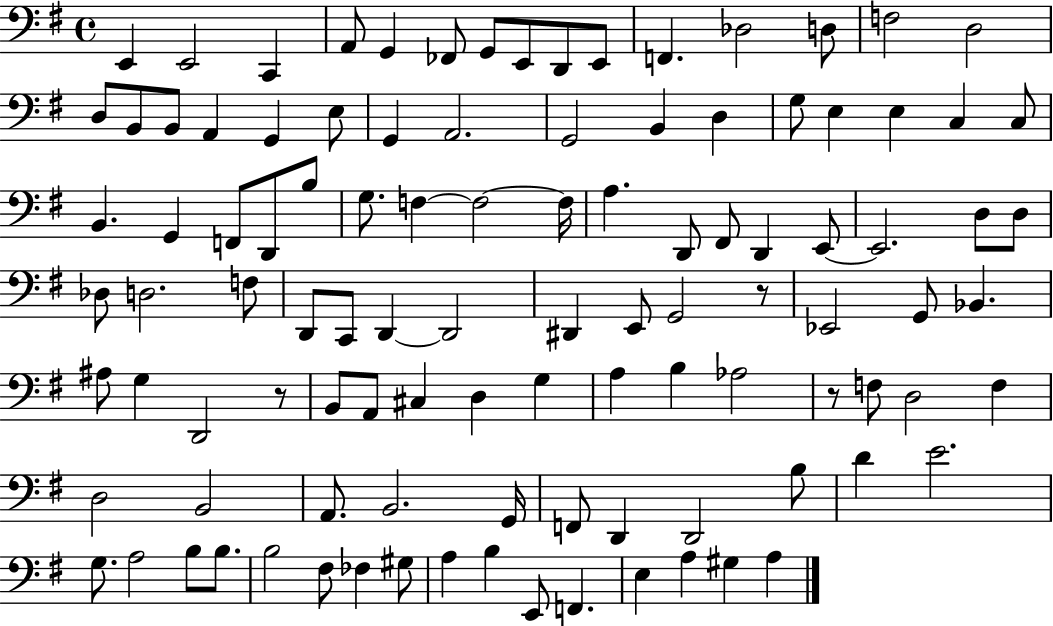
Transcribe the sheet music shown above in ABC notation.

X:1
T:
M:C
L:1/8
K:G clef=bass
E,,2 E,,4 C,,2 | A,, G,,2 _F,, G,, E,, D,, E,, | =F,,3 _D,4 =D, | =F,4 D,4 |
D, B,, B,, A,,2 G,,2 E, | G,,2 A,,6 | G,,4 B,,2 D,2 | G, E,2 E,2 C,2 C, |
B,,3 G,,2 =F,, D,, B, | G,3/2 =F,2- =F,4- =F,/2 | A,3 D,, F,, D,,2 E,,- | E,,6 D, D, |
_D, =D,6 =F, | D,, C,, D,,2- D,,4 | ^D,,2 E,, G,,4 z | _E,,4 G,, _B,,3 |
^A, G,2 D,,4 z | B,, A,, ^C,2 D,2 G,2 | A,2 B,2 _A,4 | z =F, D,4 =F,2 |
D,4 B,,4 | A,,3/2 B,,6 G,,/2 | =F,, D,,2 D,,4 B, | D2 E6 |
G,3/2 A,4 B, B,3/2 | B,4 F, _F,2 ^G, | A,2 B,2 E,, =F,,3 | E,2 A,2 ^G,2 A,2 |]